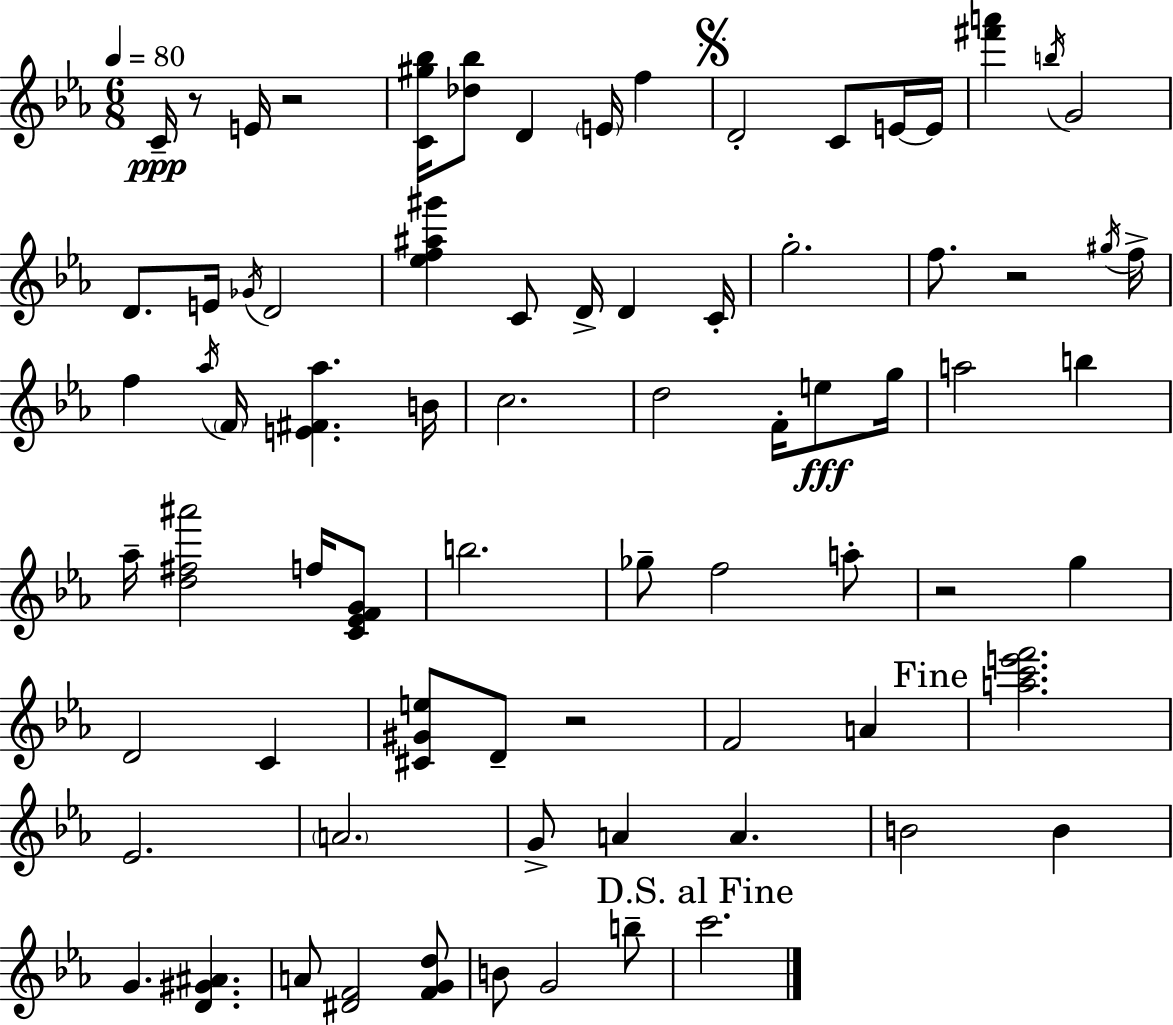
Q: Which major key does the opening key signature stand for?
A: Eb major